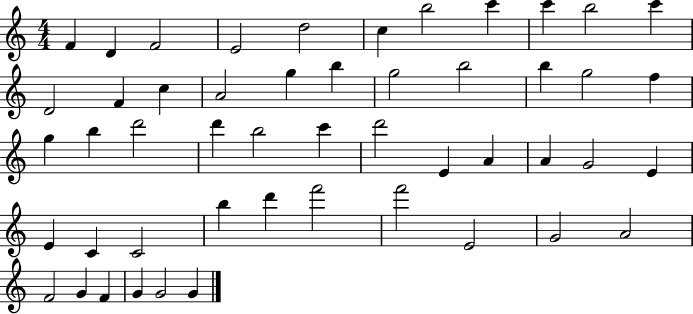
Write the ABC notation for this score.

X:1
T:
M:4/4
L:1/8
K:C
F2 D2 F4 | E4 d4 | c2 b4 c'2 | c'2 b4 c'2 |
D4 F2 c2 | A4 g2 b2 | g4 b4 | b2 g4 f2 |
g2 b2 d'4 | d'2 b4 c'2 | d'4 E2 A2 | A2 G4 E2 |
E2 C2 C4 | b2 d'2 f'4 | f'4 E4 | G4 A4 |
F4 G2 F2 | G2 G4 G2 |]